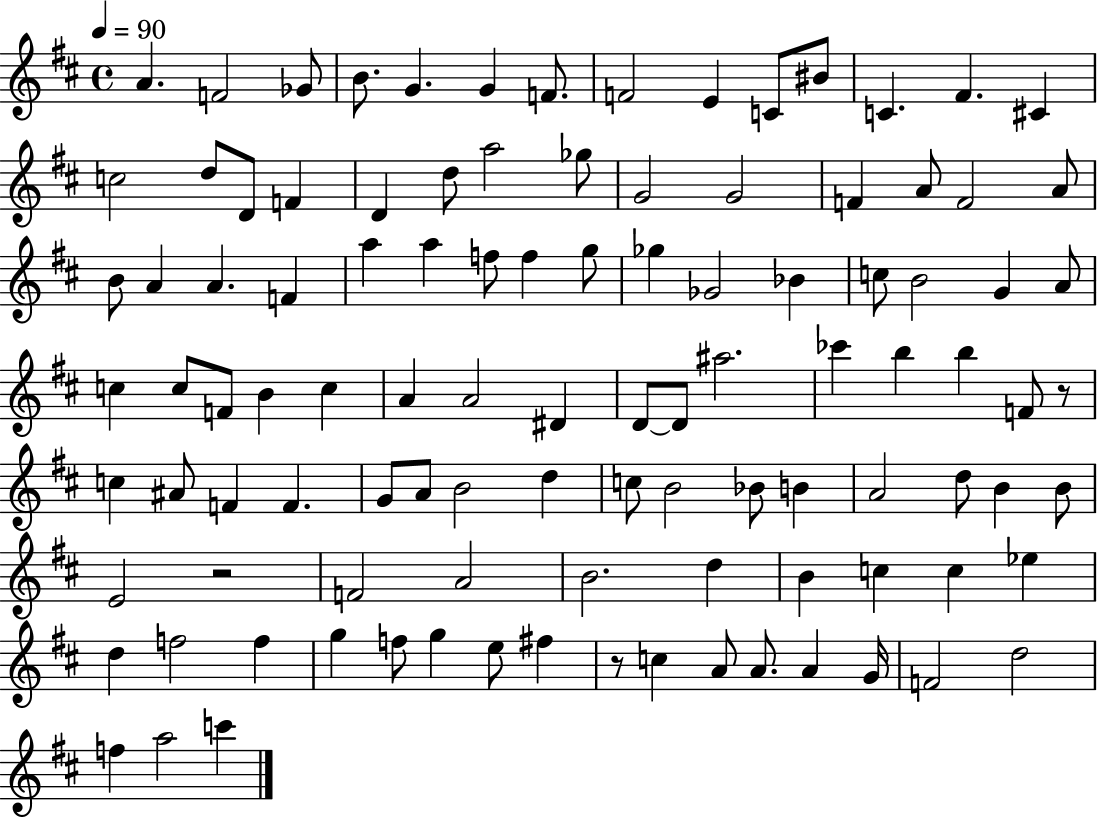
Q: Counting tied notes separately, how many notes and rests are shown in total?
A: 105